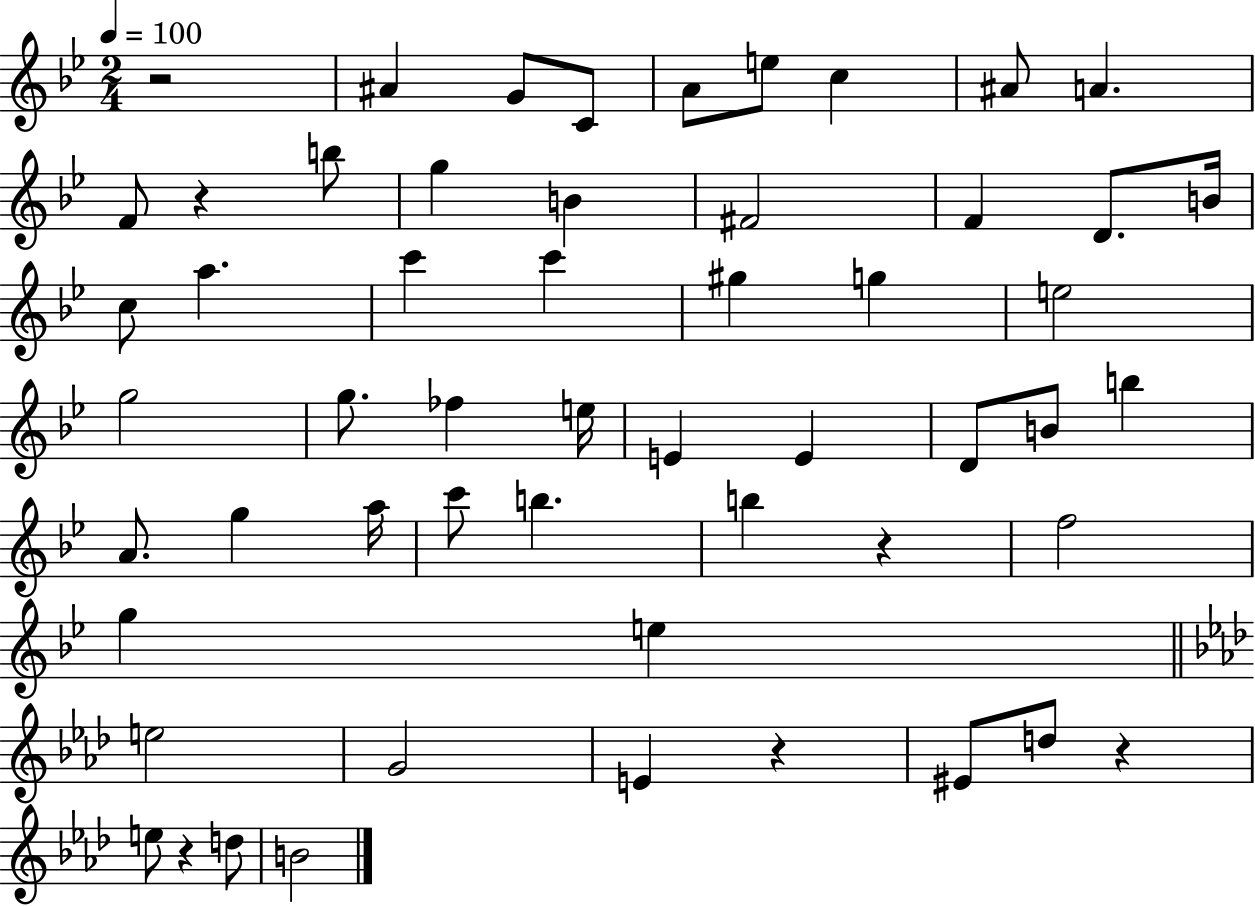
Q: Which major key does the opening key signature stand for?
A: Bb major